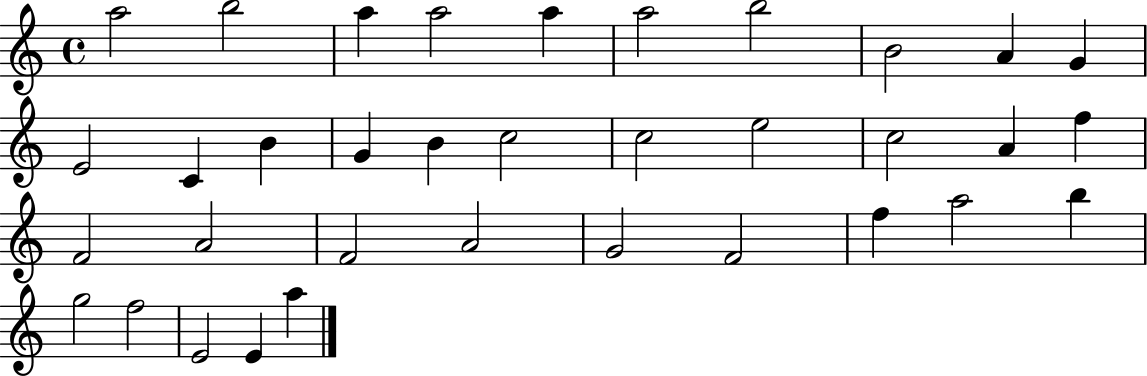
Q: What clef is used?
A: treble